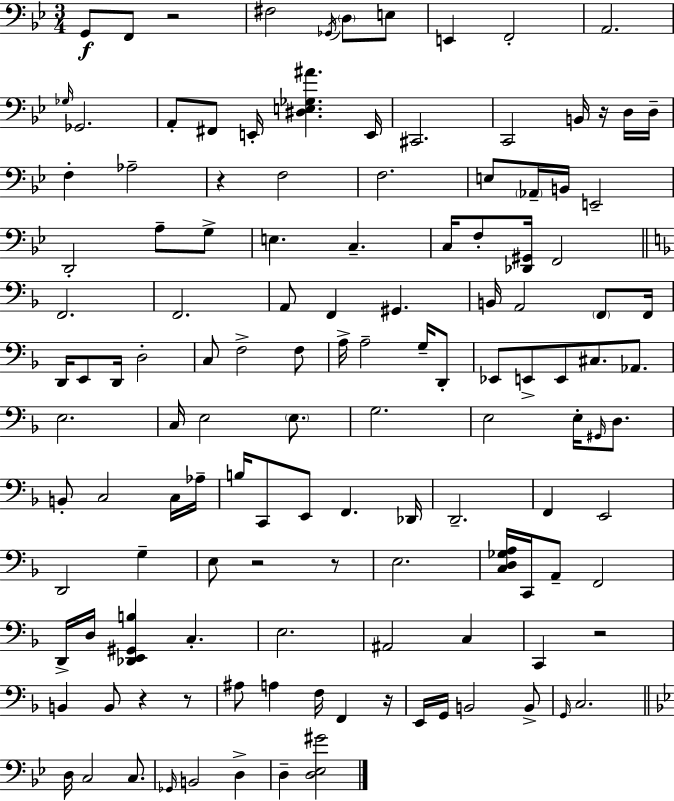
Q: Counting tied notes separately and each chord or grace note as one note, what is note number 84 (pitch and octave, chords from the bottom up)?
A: E2